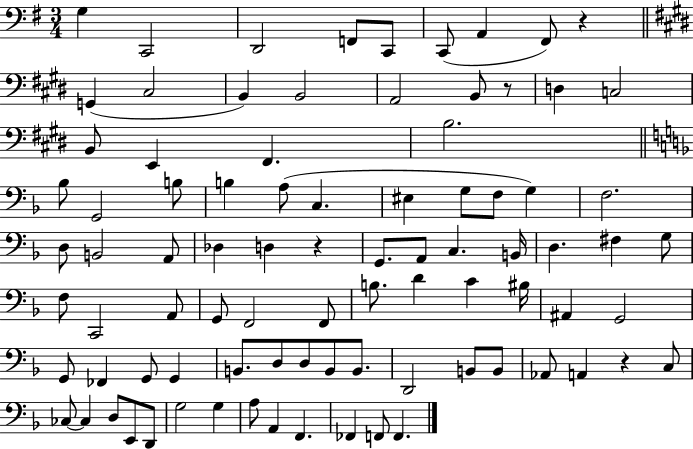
{
  \clef bass
  \numericTimeSignature
  \time 3/4
  \key g \major
  g4 c,2 | d,2 f,8 c,8 | c,8( a,4 fis,8) r4 | \bar "||" \break \key e \major g,4( cis2 | b,4) b,2 | a,2 b,8 r8 | d4 c2 | \break b,8 e,4 fis,4. | b2. | \bar "||" \break \key d \minor bes8 g,2 b8 | b4 a8( c4. | eis4 g8 f8 g4) | f2. | \break d8 b,2 a,8 | des4 d4 r4 | g,8. a,8 c4. b,16 | d4. fis4 g8 | \break f8 c,2 a,8 | g,8 f,2 f,8 | b8. d'4 c'4 bis16 | ais,4 g,2 | \break g,8 fes,4 g,8 g,4 | b,8. d8 d8 b,8 b,8. | d,2 b,8 b,8 | aes,8 a,4 r4 c8 | \break ces8~ ces4 d8 e,8 d,8 | g2 g4 | a8 a,4 f,4. | fes,4 f,8 f,4. | \break \bar "|."
}